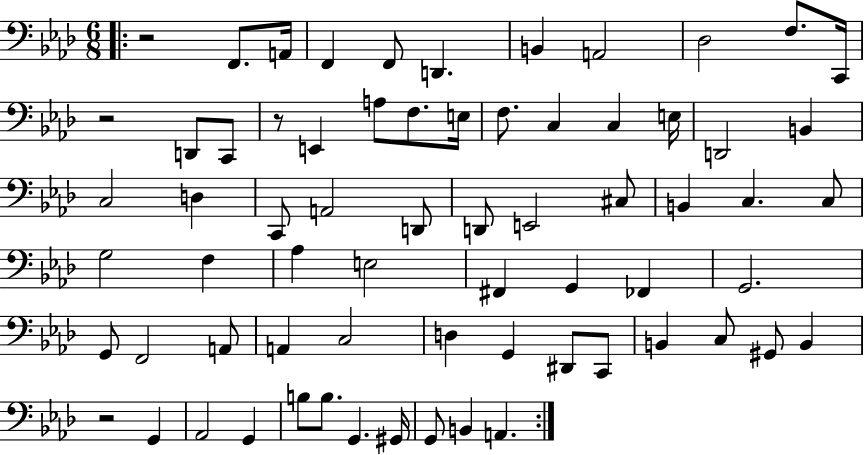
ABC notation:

X:1
T:
M:6/8
L:1/8
K:Ab clef=bass
|: z4 F,,3/2 =A,,/2 | F,,2 F,, =D,,3 | =B,,2 =A,,4 | D,4 F,3/2 C,,/2 |
z4 =D,, C,, | z =E,,2 =A, F,3/2 =E,/2 | F,3/2 C,2 C,2 =E,/2 | =D,,4 =B,,2 |
C,4 =D,2 | C,, =A,,4 =D,, | =D,, =E,,4 ^C, | =B,,2 C,3 C, |
G,4 F,2 | A,2 =E,4 | ^F,,2 G,,2 _F,,2 | G,,6 |
G,, F,,4 =A,, | =A,,2 C,4 | =D,2 G,,2 ^D,, C,, | =B,,2 C, ^G,, =B,,2 |
z4 G,,2 | A,,4 G,,2 | =B, =B,3/2 G,,3 ^G,,/2 | G,, =B,,2 =A,,3 :|